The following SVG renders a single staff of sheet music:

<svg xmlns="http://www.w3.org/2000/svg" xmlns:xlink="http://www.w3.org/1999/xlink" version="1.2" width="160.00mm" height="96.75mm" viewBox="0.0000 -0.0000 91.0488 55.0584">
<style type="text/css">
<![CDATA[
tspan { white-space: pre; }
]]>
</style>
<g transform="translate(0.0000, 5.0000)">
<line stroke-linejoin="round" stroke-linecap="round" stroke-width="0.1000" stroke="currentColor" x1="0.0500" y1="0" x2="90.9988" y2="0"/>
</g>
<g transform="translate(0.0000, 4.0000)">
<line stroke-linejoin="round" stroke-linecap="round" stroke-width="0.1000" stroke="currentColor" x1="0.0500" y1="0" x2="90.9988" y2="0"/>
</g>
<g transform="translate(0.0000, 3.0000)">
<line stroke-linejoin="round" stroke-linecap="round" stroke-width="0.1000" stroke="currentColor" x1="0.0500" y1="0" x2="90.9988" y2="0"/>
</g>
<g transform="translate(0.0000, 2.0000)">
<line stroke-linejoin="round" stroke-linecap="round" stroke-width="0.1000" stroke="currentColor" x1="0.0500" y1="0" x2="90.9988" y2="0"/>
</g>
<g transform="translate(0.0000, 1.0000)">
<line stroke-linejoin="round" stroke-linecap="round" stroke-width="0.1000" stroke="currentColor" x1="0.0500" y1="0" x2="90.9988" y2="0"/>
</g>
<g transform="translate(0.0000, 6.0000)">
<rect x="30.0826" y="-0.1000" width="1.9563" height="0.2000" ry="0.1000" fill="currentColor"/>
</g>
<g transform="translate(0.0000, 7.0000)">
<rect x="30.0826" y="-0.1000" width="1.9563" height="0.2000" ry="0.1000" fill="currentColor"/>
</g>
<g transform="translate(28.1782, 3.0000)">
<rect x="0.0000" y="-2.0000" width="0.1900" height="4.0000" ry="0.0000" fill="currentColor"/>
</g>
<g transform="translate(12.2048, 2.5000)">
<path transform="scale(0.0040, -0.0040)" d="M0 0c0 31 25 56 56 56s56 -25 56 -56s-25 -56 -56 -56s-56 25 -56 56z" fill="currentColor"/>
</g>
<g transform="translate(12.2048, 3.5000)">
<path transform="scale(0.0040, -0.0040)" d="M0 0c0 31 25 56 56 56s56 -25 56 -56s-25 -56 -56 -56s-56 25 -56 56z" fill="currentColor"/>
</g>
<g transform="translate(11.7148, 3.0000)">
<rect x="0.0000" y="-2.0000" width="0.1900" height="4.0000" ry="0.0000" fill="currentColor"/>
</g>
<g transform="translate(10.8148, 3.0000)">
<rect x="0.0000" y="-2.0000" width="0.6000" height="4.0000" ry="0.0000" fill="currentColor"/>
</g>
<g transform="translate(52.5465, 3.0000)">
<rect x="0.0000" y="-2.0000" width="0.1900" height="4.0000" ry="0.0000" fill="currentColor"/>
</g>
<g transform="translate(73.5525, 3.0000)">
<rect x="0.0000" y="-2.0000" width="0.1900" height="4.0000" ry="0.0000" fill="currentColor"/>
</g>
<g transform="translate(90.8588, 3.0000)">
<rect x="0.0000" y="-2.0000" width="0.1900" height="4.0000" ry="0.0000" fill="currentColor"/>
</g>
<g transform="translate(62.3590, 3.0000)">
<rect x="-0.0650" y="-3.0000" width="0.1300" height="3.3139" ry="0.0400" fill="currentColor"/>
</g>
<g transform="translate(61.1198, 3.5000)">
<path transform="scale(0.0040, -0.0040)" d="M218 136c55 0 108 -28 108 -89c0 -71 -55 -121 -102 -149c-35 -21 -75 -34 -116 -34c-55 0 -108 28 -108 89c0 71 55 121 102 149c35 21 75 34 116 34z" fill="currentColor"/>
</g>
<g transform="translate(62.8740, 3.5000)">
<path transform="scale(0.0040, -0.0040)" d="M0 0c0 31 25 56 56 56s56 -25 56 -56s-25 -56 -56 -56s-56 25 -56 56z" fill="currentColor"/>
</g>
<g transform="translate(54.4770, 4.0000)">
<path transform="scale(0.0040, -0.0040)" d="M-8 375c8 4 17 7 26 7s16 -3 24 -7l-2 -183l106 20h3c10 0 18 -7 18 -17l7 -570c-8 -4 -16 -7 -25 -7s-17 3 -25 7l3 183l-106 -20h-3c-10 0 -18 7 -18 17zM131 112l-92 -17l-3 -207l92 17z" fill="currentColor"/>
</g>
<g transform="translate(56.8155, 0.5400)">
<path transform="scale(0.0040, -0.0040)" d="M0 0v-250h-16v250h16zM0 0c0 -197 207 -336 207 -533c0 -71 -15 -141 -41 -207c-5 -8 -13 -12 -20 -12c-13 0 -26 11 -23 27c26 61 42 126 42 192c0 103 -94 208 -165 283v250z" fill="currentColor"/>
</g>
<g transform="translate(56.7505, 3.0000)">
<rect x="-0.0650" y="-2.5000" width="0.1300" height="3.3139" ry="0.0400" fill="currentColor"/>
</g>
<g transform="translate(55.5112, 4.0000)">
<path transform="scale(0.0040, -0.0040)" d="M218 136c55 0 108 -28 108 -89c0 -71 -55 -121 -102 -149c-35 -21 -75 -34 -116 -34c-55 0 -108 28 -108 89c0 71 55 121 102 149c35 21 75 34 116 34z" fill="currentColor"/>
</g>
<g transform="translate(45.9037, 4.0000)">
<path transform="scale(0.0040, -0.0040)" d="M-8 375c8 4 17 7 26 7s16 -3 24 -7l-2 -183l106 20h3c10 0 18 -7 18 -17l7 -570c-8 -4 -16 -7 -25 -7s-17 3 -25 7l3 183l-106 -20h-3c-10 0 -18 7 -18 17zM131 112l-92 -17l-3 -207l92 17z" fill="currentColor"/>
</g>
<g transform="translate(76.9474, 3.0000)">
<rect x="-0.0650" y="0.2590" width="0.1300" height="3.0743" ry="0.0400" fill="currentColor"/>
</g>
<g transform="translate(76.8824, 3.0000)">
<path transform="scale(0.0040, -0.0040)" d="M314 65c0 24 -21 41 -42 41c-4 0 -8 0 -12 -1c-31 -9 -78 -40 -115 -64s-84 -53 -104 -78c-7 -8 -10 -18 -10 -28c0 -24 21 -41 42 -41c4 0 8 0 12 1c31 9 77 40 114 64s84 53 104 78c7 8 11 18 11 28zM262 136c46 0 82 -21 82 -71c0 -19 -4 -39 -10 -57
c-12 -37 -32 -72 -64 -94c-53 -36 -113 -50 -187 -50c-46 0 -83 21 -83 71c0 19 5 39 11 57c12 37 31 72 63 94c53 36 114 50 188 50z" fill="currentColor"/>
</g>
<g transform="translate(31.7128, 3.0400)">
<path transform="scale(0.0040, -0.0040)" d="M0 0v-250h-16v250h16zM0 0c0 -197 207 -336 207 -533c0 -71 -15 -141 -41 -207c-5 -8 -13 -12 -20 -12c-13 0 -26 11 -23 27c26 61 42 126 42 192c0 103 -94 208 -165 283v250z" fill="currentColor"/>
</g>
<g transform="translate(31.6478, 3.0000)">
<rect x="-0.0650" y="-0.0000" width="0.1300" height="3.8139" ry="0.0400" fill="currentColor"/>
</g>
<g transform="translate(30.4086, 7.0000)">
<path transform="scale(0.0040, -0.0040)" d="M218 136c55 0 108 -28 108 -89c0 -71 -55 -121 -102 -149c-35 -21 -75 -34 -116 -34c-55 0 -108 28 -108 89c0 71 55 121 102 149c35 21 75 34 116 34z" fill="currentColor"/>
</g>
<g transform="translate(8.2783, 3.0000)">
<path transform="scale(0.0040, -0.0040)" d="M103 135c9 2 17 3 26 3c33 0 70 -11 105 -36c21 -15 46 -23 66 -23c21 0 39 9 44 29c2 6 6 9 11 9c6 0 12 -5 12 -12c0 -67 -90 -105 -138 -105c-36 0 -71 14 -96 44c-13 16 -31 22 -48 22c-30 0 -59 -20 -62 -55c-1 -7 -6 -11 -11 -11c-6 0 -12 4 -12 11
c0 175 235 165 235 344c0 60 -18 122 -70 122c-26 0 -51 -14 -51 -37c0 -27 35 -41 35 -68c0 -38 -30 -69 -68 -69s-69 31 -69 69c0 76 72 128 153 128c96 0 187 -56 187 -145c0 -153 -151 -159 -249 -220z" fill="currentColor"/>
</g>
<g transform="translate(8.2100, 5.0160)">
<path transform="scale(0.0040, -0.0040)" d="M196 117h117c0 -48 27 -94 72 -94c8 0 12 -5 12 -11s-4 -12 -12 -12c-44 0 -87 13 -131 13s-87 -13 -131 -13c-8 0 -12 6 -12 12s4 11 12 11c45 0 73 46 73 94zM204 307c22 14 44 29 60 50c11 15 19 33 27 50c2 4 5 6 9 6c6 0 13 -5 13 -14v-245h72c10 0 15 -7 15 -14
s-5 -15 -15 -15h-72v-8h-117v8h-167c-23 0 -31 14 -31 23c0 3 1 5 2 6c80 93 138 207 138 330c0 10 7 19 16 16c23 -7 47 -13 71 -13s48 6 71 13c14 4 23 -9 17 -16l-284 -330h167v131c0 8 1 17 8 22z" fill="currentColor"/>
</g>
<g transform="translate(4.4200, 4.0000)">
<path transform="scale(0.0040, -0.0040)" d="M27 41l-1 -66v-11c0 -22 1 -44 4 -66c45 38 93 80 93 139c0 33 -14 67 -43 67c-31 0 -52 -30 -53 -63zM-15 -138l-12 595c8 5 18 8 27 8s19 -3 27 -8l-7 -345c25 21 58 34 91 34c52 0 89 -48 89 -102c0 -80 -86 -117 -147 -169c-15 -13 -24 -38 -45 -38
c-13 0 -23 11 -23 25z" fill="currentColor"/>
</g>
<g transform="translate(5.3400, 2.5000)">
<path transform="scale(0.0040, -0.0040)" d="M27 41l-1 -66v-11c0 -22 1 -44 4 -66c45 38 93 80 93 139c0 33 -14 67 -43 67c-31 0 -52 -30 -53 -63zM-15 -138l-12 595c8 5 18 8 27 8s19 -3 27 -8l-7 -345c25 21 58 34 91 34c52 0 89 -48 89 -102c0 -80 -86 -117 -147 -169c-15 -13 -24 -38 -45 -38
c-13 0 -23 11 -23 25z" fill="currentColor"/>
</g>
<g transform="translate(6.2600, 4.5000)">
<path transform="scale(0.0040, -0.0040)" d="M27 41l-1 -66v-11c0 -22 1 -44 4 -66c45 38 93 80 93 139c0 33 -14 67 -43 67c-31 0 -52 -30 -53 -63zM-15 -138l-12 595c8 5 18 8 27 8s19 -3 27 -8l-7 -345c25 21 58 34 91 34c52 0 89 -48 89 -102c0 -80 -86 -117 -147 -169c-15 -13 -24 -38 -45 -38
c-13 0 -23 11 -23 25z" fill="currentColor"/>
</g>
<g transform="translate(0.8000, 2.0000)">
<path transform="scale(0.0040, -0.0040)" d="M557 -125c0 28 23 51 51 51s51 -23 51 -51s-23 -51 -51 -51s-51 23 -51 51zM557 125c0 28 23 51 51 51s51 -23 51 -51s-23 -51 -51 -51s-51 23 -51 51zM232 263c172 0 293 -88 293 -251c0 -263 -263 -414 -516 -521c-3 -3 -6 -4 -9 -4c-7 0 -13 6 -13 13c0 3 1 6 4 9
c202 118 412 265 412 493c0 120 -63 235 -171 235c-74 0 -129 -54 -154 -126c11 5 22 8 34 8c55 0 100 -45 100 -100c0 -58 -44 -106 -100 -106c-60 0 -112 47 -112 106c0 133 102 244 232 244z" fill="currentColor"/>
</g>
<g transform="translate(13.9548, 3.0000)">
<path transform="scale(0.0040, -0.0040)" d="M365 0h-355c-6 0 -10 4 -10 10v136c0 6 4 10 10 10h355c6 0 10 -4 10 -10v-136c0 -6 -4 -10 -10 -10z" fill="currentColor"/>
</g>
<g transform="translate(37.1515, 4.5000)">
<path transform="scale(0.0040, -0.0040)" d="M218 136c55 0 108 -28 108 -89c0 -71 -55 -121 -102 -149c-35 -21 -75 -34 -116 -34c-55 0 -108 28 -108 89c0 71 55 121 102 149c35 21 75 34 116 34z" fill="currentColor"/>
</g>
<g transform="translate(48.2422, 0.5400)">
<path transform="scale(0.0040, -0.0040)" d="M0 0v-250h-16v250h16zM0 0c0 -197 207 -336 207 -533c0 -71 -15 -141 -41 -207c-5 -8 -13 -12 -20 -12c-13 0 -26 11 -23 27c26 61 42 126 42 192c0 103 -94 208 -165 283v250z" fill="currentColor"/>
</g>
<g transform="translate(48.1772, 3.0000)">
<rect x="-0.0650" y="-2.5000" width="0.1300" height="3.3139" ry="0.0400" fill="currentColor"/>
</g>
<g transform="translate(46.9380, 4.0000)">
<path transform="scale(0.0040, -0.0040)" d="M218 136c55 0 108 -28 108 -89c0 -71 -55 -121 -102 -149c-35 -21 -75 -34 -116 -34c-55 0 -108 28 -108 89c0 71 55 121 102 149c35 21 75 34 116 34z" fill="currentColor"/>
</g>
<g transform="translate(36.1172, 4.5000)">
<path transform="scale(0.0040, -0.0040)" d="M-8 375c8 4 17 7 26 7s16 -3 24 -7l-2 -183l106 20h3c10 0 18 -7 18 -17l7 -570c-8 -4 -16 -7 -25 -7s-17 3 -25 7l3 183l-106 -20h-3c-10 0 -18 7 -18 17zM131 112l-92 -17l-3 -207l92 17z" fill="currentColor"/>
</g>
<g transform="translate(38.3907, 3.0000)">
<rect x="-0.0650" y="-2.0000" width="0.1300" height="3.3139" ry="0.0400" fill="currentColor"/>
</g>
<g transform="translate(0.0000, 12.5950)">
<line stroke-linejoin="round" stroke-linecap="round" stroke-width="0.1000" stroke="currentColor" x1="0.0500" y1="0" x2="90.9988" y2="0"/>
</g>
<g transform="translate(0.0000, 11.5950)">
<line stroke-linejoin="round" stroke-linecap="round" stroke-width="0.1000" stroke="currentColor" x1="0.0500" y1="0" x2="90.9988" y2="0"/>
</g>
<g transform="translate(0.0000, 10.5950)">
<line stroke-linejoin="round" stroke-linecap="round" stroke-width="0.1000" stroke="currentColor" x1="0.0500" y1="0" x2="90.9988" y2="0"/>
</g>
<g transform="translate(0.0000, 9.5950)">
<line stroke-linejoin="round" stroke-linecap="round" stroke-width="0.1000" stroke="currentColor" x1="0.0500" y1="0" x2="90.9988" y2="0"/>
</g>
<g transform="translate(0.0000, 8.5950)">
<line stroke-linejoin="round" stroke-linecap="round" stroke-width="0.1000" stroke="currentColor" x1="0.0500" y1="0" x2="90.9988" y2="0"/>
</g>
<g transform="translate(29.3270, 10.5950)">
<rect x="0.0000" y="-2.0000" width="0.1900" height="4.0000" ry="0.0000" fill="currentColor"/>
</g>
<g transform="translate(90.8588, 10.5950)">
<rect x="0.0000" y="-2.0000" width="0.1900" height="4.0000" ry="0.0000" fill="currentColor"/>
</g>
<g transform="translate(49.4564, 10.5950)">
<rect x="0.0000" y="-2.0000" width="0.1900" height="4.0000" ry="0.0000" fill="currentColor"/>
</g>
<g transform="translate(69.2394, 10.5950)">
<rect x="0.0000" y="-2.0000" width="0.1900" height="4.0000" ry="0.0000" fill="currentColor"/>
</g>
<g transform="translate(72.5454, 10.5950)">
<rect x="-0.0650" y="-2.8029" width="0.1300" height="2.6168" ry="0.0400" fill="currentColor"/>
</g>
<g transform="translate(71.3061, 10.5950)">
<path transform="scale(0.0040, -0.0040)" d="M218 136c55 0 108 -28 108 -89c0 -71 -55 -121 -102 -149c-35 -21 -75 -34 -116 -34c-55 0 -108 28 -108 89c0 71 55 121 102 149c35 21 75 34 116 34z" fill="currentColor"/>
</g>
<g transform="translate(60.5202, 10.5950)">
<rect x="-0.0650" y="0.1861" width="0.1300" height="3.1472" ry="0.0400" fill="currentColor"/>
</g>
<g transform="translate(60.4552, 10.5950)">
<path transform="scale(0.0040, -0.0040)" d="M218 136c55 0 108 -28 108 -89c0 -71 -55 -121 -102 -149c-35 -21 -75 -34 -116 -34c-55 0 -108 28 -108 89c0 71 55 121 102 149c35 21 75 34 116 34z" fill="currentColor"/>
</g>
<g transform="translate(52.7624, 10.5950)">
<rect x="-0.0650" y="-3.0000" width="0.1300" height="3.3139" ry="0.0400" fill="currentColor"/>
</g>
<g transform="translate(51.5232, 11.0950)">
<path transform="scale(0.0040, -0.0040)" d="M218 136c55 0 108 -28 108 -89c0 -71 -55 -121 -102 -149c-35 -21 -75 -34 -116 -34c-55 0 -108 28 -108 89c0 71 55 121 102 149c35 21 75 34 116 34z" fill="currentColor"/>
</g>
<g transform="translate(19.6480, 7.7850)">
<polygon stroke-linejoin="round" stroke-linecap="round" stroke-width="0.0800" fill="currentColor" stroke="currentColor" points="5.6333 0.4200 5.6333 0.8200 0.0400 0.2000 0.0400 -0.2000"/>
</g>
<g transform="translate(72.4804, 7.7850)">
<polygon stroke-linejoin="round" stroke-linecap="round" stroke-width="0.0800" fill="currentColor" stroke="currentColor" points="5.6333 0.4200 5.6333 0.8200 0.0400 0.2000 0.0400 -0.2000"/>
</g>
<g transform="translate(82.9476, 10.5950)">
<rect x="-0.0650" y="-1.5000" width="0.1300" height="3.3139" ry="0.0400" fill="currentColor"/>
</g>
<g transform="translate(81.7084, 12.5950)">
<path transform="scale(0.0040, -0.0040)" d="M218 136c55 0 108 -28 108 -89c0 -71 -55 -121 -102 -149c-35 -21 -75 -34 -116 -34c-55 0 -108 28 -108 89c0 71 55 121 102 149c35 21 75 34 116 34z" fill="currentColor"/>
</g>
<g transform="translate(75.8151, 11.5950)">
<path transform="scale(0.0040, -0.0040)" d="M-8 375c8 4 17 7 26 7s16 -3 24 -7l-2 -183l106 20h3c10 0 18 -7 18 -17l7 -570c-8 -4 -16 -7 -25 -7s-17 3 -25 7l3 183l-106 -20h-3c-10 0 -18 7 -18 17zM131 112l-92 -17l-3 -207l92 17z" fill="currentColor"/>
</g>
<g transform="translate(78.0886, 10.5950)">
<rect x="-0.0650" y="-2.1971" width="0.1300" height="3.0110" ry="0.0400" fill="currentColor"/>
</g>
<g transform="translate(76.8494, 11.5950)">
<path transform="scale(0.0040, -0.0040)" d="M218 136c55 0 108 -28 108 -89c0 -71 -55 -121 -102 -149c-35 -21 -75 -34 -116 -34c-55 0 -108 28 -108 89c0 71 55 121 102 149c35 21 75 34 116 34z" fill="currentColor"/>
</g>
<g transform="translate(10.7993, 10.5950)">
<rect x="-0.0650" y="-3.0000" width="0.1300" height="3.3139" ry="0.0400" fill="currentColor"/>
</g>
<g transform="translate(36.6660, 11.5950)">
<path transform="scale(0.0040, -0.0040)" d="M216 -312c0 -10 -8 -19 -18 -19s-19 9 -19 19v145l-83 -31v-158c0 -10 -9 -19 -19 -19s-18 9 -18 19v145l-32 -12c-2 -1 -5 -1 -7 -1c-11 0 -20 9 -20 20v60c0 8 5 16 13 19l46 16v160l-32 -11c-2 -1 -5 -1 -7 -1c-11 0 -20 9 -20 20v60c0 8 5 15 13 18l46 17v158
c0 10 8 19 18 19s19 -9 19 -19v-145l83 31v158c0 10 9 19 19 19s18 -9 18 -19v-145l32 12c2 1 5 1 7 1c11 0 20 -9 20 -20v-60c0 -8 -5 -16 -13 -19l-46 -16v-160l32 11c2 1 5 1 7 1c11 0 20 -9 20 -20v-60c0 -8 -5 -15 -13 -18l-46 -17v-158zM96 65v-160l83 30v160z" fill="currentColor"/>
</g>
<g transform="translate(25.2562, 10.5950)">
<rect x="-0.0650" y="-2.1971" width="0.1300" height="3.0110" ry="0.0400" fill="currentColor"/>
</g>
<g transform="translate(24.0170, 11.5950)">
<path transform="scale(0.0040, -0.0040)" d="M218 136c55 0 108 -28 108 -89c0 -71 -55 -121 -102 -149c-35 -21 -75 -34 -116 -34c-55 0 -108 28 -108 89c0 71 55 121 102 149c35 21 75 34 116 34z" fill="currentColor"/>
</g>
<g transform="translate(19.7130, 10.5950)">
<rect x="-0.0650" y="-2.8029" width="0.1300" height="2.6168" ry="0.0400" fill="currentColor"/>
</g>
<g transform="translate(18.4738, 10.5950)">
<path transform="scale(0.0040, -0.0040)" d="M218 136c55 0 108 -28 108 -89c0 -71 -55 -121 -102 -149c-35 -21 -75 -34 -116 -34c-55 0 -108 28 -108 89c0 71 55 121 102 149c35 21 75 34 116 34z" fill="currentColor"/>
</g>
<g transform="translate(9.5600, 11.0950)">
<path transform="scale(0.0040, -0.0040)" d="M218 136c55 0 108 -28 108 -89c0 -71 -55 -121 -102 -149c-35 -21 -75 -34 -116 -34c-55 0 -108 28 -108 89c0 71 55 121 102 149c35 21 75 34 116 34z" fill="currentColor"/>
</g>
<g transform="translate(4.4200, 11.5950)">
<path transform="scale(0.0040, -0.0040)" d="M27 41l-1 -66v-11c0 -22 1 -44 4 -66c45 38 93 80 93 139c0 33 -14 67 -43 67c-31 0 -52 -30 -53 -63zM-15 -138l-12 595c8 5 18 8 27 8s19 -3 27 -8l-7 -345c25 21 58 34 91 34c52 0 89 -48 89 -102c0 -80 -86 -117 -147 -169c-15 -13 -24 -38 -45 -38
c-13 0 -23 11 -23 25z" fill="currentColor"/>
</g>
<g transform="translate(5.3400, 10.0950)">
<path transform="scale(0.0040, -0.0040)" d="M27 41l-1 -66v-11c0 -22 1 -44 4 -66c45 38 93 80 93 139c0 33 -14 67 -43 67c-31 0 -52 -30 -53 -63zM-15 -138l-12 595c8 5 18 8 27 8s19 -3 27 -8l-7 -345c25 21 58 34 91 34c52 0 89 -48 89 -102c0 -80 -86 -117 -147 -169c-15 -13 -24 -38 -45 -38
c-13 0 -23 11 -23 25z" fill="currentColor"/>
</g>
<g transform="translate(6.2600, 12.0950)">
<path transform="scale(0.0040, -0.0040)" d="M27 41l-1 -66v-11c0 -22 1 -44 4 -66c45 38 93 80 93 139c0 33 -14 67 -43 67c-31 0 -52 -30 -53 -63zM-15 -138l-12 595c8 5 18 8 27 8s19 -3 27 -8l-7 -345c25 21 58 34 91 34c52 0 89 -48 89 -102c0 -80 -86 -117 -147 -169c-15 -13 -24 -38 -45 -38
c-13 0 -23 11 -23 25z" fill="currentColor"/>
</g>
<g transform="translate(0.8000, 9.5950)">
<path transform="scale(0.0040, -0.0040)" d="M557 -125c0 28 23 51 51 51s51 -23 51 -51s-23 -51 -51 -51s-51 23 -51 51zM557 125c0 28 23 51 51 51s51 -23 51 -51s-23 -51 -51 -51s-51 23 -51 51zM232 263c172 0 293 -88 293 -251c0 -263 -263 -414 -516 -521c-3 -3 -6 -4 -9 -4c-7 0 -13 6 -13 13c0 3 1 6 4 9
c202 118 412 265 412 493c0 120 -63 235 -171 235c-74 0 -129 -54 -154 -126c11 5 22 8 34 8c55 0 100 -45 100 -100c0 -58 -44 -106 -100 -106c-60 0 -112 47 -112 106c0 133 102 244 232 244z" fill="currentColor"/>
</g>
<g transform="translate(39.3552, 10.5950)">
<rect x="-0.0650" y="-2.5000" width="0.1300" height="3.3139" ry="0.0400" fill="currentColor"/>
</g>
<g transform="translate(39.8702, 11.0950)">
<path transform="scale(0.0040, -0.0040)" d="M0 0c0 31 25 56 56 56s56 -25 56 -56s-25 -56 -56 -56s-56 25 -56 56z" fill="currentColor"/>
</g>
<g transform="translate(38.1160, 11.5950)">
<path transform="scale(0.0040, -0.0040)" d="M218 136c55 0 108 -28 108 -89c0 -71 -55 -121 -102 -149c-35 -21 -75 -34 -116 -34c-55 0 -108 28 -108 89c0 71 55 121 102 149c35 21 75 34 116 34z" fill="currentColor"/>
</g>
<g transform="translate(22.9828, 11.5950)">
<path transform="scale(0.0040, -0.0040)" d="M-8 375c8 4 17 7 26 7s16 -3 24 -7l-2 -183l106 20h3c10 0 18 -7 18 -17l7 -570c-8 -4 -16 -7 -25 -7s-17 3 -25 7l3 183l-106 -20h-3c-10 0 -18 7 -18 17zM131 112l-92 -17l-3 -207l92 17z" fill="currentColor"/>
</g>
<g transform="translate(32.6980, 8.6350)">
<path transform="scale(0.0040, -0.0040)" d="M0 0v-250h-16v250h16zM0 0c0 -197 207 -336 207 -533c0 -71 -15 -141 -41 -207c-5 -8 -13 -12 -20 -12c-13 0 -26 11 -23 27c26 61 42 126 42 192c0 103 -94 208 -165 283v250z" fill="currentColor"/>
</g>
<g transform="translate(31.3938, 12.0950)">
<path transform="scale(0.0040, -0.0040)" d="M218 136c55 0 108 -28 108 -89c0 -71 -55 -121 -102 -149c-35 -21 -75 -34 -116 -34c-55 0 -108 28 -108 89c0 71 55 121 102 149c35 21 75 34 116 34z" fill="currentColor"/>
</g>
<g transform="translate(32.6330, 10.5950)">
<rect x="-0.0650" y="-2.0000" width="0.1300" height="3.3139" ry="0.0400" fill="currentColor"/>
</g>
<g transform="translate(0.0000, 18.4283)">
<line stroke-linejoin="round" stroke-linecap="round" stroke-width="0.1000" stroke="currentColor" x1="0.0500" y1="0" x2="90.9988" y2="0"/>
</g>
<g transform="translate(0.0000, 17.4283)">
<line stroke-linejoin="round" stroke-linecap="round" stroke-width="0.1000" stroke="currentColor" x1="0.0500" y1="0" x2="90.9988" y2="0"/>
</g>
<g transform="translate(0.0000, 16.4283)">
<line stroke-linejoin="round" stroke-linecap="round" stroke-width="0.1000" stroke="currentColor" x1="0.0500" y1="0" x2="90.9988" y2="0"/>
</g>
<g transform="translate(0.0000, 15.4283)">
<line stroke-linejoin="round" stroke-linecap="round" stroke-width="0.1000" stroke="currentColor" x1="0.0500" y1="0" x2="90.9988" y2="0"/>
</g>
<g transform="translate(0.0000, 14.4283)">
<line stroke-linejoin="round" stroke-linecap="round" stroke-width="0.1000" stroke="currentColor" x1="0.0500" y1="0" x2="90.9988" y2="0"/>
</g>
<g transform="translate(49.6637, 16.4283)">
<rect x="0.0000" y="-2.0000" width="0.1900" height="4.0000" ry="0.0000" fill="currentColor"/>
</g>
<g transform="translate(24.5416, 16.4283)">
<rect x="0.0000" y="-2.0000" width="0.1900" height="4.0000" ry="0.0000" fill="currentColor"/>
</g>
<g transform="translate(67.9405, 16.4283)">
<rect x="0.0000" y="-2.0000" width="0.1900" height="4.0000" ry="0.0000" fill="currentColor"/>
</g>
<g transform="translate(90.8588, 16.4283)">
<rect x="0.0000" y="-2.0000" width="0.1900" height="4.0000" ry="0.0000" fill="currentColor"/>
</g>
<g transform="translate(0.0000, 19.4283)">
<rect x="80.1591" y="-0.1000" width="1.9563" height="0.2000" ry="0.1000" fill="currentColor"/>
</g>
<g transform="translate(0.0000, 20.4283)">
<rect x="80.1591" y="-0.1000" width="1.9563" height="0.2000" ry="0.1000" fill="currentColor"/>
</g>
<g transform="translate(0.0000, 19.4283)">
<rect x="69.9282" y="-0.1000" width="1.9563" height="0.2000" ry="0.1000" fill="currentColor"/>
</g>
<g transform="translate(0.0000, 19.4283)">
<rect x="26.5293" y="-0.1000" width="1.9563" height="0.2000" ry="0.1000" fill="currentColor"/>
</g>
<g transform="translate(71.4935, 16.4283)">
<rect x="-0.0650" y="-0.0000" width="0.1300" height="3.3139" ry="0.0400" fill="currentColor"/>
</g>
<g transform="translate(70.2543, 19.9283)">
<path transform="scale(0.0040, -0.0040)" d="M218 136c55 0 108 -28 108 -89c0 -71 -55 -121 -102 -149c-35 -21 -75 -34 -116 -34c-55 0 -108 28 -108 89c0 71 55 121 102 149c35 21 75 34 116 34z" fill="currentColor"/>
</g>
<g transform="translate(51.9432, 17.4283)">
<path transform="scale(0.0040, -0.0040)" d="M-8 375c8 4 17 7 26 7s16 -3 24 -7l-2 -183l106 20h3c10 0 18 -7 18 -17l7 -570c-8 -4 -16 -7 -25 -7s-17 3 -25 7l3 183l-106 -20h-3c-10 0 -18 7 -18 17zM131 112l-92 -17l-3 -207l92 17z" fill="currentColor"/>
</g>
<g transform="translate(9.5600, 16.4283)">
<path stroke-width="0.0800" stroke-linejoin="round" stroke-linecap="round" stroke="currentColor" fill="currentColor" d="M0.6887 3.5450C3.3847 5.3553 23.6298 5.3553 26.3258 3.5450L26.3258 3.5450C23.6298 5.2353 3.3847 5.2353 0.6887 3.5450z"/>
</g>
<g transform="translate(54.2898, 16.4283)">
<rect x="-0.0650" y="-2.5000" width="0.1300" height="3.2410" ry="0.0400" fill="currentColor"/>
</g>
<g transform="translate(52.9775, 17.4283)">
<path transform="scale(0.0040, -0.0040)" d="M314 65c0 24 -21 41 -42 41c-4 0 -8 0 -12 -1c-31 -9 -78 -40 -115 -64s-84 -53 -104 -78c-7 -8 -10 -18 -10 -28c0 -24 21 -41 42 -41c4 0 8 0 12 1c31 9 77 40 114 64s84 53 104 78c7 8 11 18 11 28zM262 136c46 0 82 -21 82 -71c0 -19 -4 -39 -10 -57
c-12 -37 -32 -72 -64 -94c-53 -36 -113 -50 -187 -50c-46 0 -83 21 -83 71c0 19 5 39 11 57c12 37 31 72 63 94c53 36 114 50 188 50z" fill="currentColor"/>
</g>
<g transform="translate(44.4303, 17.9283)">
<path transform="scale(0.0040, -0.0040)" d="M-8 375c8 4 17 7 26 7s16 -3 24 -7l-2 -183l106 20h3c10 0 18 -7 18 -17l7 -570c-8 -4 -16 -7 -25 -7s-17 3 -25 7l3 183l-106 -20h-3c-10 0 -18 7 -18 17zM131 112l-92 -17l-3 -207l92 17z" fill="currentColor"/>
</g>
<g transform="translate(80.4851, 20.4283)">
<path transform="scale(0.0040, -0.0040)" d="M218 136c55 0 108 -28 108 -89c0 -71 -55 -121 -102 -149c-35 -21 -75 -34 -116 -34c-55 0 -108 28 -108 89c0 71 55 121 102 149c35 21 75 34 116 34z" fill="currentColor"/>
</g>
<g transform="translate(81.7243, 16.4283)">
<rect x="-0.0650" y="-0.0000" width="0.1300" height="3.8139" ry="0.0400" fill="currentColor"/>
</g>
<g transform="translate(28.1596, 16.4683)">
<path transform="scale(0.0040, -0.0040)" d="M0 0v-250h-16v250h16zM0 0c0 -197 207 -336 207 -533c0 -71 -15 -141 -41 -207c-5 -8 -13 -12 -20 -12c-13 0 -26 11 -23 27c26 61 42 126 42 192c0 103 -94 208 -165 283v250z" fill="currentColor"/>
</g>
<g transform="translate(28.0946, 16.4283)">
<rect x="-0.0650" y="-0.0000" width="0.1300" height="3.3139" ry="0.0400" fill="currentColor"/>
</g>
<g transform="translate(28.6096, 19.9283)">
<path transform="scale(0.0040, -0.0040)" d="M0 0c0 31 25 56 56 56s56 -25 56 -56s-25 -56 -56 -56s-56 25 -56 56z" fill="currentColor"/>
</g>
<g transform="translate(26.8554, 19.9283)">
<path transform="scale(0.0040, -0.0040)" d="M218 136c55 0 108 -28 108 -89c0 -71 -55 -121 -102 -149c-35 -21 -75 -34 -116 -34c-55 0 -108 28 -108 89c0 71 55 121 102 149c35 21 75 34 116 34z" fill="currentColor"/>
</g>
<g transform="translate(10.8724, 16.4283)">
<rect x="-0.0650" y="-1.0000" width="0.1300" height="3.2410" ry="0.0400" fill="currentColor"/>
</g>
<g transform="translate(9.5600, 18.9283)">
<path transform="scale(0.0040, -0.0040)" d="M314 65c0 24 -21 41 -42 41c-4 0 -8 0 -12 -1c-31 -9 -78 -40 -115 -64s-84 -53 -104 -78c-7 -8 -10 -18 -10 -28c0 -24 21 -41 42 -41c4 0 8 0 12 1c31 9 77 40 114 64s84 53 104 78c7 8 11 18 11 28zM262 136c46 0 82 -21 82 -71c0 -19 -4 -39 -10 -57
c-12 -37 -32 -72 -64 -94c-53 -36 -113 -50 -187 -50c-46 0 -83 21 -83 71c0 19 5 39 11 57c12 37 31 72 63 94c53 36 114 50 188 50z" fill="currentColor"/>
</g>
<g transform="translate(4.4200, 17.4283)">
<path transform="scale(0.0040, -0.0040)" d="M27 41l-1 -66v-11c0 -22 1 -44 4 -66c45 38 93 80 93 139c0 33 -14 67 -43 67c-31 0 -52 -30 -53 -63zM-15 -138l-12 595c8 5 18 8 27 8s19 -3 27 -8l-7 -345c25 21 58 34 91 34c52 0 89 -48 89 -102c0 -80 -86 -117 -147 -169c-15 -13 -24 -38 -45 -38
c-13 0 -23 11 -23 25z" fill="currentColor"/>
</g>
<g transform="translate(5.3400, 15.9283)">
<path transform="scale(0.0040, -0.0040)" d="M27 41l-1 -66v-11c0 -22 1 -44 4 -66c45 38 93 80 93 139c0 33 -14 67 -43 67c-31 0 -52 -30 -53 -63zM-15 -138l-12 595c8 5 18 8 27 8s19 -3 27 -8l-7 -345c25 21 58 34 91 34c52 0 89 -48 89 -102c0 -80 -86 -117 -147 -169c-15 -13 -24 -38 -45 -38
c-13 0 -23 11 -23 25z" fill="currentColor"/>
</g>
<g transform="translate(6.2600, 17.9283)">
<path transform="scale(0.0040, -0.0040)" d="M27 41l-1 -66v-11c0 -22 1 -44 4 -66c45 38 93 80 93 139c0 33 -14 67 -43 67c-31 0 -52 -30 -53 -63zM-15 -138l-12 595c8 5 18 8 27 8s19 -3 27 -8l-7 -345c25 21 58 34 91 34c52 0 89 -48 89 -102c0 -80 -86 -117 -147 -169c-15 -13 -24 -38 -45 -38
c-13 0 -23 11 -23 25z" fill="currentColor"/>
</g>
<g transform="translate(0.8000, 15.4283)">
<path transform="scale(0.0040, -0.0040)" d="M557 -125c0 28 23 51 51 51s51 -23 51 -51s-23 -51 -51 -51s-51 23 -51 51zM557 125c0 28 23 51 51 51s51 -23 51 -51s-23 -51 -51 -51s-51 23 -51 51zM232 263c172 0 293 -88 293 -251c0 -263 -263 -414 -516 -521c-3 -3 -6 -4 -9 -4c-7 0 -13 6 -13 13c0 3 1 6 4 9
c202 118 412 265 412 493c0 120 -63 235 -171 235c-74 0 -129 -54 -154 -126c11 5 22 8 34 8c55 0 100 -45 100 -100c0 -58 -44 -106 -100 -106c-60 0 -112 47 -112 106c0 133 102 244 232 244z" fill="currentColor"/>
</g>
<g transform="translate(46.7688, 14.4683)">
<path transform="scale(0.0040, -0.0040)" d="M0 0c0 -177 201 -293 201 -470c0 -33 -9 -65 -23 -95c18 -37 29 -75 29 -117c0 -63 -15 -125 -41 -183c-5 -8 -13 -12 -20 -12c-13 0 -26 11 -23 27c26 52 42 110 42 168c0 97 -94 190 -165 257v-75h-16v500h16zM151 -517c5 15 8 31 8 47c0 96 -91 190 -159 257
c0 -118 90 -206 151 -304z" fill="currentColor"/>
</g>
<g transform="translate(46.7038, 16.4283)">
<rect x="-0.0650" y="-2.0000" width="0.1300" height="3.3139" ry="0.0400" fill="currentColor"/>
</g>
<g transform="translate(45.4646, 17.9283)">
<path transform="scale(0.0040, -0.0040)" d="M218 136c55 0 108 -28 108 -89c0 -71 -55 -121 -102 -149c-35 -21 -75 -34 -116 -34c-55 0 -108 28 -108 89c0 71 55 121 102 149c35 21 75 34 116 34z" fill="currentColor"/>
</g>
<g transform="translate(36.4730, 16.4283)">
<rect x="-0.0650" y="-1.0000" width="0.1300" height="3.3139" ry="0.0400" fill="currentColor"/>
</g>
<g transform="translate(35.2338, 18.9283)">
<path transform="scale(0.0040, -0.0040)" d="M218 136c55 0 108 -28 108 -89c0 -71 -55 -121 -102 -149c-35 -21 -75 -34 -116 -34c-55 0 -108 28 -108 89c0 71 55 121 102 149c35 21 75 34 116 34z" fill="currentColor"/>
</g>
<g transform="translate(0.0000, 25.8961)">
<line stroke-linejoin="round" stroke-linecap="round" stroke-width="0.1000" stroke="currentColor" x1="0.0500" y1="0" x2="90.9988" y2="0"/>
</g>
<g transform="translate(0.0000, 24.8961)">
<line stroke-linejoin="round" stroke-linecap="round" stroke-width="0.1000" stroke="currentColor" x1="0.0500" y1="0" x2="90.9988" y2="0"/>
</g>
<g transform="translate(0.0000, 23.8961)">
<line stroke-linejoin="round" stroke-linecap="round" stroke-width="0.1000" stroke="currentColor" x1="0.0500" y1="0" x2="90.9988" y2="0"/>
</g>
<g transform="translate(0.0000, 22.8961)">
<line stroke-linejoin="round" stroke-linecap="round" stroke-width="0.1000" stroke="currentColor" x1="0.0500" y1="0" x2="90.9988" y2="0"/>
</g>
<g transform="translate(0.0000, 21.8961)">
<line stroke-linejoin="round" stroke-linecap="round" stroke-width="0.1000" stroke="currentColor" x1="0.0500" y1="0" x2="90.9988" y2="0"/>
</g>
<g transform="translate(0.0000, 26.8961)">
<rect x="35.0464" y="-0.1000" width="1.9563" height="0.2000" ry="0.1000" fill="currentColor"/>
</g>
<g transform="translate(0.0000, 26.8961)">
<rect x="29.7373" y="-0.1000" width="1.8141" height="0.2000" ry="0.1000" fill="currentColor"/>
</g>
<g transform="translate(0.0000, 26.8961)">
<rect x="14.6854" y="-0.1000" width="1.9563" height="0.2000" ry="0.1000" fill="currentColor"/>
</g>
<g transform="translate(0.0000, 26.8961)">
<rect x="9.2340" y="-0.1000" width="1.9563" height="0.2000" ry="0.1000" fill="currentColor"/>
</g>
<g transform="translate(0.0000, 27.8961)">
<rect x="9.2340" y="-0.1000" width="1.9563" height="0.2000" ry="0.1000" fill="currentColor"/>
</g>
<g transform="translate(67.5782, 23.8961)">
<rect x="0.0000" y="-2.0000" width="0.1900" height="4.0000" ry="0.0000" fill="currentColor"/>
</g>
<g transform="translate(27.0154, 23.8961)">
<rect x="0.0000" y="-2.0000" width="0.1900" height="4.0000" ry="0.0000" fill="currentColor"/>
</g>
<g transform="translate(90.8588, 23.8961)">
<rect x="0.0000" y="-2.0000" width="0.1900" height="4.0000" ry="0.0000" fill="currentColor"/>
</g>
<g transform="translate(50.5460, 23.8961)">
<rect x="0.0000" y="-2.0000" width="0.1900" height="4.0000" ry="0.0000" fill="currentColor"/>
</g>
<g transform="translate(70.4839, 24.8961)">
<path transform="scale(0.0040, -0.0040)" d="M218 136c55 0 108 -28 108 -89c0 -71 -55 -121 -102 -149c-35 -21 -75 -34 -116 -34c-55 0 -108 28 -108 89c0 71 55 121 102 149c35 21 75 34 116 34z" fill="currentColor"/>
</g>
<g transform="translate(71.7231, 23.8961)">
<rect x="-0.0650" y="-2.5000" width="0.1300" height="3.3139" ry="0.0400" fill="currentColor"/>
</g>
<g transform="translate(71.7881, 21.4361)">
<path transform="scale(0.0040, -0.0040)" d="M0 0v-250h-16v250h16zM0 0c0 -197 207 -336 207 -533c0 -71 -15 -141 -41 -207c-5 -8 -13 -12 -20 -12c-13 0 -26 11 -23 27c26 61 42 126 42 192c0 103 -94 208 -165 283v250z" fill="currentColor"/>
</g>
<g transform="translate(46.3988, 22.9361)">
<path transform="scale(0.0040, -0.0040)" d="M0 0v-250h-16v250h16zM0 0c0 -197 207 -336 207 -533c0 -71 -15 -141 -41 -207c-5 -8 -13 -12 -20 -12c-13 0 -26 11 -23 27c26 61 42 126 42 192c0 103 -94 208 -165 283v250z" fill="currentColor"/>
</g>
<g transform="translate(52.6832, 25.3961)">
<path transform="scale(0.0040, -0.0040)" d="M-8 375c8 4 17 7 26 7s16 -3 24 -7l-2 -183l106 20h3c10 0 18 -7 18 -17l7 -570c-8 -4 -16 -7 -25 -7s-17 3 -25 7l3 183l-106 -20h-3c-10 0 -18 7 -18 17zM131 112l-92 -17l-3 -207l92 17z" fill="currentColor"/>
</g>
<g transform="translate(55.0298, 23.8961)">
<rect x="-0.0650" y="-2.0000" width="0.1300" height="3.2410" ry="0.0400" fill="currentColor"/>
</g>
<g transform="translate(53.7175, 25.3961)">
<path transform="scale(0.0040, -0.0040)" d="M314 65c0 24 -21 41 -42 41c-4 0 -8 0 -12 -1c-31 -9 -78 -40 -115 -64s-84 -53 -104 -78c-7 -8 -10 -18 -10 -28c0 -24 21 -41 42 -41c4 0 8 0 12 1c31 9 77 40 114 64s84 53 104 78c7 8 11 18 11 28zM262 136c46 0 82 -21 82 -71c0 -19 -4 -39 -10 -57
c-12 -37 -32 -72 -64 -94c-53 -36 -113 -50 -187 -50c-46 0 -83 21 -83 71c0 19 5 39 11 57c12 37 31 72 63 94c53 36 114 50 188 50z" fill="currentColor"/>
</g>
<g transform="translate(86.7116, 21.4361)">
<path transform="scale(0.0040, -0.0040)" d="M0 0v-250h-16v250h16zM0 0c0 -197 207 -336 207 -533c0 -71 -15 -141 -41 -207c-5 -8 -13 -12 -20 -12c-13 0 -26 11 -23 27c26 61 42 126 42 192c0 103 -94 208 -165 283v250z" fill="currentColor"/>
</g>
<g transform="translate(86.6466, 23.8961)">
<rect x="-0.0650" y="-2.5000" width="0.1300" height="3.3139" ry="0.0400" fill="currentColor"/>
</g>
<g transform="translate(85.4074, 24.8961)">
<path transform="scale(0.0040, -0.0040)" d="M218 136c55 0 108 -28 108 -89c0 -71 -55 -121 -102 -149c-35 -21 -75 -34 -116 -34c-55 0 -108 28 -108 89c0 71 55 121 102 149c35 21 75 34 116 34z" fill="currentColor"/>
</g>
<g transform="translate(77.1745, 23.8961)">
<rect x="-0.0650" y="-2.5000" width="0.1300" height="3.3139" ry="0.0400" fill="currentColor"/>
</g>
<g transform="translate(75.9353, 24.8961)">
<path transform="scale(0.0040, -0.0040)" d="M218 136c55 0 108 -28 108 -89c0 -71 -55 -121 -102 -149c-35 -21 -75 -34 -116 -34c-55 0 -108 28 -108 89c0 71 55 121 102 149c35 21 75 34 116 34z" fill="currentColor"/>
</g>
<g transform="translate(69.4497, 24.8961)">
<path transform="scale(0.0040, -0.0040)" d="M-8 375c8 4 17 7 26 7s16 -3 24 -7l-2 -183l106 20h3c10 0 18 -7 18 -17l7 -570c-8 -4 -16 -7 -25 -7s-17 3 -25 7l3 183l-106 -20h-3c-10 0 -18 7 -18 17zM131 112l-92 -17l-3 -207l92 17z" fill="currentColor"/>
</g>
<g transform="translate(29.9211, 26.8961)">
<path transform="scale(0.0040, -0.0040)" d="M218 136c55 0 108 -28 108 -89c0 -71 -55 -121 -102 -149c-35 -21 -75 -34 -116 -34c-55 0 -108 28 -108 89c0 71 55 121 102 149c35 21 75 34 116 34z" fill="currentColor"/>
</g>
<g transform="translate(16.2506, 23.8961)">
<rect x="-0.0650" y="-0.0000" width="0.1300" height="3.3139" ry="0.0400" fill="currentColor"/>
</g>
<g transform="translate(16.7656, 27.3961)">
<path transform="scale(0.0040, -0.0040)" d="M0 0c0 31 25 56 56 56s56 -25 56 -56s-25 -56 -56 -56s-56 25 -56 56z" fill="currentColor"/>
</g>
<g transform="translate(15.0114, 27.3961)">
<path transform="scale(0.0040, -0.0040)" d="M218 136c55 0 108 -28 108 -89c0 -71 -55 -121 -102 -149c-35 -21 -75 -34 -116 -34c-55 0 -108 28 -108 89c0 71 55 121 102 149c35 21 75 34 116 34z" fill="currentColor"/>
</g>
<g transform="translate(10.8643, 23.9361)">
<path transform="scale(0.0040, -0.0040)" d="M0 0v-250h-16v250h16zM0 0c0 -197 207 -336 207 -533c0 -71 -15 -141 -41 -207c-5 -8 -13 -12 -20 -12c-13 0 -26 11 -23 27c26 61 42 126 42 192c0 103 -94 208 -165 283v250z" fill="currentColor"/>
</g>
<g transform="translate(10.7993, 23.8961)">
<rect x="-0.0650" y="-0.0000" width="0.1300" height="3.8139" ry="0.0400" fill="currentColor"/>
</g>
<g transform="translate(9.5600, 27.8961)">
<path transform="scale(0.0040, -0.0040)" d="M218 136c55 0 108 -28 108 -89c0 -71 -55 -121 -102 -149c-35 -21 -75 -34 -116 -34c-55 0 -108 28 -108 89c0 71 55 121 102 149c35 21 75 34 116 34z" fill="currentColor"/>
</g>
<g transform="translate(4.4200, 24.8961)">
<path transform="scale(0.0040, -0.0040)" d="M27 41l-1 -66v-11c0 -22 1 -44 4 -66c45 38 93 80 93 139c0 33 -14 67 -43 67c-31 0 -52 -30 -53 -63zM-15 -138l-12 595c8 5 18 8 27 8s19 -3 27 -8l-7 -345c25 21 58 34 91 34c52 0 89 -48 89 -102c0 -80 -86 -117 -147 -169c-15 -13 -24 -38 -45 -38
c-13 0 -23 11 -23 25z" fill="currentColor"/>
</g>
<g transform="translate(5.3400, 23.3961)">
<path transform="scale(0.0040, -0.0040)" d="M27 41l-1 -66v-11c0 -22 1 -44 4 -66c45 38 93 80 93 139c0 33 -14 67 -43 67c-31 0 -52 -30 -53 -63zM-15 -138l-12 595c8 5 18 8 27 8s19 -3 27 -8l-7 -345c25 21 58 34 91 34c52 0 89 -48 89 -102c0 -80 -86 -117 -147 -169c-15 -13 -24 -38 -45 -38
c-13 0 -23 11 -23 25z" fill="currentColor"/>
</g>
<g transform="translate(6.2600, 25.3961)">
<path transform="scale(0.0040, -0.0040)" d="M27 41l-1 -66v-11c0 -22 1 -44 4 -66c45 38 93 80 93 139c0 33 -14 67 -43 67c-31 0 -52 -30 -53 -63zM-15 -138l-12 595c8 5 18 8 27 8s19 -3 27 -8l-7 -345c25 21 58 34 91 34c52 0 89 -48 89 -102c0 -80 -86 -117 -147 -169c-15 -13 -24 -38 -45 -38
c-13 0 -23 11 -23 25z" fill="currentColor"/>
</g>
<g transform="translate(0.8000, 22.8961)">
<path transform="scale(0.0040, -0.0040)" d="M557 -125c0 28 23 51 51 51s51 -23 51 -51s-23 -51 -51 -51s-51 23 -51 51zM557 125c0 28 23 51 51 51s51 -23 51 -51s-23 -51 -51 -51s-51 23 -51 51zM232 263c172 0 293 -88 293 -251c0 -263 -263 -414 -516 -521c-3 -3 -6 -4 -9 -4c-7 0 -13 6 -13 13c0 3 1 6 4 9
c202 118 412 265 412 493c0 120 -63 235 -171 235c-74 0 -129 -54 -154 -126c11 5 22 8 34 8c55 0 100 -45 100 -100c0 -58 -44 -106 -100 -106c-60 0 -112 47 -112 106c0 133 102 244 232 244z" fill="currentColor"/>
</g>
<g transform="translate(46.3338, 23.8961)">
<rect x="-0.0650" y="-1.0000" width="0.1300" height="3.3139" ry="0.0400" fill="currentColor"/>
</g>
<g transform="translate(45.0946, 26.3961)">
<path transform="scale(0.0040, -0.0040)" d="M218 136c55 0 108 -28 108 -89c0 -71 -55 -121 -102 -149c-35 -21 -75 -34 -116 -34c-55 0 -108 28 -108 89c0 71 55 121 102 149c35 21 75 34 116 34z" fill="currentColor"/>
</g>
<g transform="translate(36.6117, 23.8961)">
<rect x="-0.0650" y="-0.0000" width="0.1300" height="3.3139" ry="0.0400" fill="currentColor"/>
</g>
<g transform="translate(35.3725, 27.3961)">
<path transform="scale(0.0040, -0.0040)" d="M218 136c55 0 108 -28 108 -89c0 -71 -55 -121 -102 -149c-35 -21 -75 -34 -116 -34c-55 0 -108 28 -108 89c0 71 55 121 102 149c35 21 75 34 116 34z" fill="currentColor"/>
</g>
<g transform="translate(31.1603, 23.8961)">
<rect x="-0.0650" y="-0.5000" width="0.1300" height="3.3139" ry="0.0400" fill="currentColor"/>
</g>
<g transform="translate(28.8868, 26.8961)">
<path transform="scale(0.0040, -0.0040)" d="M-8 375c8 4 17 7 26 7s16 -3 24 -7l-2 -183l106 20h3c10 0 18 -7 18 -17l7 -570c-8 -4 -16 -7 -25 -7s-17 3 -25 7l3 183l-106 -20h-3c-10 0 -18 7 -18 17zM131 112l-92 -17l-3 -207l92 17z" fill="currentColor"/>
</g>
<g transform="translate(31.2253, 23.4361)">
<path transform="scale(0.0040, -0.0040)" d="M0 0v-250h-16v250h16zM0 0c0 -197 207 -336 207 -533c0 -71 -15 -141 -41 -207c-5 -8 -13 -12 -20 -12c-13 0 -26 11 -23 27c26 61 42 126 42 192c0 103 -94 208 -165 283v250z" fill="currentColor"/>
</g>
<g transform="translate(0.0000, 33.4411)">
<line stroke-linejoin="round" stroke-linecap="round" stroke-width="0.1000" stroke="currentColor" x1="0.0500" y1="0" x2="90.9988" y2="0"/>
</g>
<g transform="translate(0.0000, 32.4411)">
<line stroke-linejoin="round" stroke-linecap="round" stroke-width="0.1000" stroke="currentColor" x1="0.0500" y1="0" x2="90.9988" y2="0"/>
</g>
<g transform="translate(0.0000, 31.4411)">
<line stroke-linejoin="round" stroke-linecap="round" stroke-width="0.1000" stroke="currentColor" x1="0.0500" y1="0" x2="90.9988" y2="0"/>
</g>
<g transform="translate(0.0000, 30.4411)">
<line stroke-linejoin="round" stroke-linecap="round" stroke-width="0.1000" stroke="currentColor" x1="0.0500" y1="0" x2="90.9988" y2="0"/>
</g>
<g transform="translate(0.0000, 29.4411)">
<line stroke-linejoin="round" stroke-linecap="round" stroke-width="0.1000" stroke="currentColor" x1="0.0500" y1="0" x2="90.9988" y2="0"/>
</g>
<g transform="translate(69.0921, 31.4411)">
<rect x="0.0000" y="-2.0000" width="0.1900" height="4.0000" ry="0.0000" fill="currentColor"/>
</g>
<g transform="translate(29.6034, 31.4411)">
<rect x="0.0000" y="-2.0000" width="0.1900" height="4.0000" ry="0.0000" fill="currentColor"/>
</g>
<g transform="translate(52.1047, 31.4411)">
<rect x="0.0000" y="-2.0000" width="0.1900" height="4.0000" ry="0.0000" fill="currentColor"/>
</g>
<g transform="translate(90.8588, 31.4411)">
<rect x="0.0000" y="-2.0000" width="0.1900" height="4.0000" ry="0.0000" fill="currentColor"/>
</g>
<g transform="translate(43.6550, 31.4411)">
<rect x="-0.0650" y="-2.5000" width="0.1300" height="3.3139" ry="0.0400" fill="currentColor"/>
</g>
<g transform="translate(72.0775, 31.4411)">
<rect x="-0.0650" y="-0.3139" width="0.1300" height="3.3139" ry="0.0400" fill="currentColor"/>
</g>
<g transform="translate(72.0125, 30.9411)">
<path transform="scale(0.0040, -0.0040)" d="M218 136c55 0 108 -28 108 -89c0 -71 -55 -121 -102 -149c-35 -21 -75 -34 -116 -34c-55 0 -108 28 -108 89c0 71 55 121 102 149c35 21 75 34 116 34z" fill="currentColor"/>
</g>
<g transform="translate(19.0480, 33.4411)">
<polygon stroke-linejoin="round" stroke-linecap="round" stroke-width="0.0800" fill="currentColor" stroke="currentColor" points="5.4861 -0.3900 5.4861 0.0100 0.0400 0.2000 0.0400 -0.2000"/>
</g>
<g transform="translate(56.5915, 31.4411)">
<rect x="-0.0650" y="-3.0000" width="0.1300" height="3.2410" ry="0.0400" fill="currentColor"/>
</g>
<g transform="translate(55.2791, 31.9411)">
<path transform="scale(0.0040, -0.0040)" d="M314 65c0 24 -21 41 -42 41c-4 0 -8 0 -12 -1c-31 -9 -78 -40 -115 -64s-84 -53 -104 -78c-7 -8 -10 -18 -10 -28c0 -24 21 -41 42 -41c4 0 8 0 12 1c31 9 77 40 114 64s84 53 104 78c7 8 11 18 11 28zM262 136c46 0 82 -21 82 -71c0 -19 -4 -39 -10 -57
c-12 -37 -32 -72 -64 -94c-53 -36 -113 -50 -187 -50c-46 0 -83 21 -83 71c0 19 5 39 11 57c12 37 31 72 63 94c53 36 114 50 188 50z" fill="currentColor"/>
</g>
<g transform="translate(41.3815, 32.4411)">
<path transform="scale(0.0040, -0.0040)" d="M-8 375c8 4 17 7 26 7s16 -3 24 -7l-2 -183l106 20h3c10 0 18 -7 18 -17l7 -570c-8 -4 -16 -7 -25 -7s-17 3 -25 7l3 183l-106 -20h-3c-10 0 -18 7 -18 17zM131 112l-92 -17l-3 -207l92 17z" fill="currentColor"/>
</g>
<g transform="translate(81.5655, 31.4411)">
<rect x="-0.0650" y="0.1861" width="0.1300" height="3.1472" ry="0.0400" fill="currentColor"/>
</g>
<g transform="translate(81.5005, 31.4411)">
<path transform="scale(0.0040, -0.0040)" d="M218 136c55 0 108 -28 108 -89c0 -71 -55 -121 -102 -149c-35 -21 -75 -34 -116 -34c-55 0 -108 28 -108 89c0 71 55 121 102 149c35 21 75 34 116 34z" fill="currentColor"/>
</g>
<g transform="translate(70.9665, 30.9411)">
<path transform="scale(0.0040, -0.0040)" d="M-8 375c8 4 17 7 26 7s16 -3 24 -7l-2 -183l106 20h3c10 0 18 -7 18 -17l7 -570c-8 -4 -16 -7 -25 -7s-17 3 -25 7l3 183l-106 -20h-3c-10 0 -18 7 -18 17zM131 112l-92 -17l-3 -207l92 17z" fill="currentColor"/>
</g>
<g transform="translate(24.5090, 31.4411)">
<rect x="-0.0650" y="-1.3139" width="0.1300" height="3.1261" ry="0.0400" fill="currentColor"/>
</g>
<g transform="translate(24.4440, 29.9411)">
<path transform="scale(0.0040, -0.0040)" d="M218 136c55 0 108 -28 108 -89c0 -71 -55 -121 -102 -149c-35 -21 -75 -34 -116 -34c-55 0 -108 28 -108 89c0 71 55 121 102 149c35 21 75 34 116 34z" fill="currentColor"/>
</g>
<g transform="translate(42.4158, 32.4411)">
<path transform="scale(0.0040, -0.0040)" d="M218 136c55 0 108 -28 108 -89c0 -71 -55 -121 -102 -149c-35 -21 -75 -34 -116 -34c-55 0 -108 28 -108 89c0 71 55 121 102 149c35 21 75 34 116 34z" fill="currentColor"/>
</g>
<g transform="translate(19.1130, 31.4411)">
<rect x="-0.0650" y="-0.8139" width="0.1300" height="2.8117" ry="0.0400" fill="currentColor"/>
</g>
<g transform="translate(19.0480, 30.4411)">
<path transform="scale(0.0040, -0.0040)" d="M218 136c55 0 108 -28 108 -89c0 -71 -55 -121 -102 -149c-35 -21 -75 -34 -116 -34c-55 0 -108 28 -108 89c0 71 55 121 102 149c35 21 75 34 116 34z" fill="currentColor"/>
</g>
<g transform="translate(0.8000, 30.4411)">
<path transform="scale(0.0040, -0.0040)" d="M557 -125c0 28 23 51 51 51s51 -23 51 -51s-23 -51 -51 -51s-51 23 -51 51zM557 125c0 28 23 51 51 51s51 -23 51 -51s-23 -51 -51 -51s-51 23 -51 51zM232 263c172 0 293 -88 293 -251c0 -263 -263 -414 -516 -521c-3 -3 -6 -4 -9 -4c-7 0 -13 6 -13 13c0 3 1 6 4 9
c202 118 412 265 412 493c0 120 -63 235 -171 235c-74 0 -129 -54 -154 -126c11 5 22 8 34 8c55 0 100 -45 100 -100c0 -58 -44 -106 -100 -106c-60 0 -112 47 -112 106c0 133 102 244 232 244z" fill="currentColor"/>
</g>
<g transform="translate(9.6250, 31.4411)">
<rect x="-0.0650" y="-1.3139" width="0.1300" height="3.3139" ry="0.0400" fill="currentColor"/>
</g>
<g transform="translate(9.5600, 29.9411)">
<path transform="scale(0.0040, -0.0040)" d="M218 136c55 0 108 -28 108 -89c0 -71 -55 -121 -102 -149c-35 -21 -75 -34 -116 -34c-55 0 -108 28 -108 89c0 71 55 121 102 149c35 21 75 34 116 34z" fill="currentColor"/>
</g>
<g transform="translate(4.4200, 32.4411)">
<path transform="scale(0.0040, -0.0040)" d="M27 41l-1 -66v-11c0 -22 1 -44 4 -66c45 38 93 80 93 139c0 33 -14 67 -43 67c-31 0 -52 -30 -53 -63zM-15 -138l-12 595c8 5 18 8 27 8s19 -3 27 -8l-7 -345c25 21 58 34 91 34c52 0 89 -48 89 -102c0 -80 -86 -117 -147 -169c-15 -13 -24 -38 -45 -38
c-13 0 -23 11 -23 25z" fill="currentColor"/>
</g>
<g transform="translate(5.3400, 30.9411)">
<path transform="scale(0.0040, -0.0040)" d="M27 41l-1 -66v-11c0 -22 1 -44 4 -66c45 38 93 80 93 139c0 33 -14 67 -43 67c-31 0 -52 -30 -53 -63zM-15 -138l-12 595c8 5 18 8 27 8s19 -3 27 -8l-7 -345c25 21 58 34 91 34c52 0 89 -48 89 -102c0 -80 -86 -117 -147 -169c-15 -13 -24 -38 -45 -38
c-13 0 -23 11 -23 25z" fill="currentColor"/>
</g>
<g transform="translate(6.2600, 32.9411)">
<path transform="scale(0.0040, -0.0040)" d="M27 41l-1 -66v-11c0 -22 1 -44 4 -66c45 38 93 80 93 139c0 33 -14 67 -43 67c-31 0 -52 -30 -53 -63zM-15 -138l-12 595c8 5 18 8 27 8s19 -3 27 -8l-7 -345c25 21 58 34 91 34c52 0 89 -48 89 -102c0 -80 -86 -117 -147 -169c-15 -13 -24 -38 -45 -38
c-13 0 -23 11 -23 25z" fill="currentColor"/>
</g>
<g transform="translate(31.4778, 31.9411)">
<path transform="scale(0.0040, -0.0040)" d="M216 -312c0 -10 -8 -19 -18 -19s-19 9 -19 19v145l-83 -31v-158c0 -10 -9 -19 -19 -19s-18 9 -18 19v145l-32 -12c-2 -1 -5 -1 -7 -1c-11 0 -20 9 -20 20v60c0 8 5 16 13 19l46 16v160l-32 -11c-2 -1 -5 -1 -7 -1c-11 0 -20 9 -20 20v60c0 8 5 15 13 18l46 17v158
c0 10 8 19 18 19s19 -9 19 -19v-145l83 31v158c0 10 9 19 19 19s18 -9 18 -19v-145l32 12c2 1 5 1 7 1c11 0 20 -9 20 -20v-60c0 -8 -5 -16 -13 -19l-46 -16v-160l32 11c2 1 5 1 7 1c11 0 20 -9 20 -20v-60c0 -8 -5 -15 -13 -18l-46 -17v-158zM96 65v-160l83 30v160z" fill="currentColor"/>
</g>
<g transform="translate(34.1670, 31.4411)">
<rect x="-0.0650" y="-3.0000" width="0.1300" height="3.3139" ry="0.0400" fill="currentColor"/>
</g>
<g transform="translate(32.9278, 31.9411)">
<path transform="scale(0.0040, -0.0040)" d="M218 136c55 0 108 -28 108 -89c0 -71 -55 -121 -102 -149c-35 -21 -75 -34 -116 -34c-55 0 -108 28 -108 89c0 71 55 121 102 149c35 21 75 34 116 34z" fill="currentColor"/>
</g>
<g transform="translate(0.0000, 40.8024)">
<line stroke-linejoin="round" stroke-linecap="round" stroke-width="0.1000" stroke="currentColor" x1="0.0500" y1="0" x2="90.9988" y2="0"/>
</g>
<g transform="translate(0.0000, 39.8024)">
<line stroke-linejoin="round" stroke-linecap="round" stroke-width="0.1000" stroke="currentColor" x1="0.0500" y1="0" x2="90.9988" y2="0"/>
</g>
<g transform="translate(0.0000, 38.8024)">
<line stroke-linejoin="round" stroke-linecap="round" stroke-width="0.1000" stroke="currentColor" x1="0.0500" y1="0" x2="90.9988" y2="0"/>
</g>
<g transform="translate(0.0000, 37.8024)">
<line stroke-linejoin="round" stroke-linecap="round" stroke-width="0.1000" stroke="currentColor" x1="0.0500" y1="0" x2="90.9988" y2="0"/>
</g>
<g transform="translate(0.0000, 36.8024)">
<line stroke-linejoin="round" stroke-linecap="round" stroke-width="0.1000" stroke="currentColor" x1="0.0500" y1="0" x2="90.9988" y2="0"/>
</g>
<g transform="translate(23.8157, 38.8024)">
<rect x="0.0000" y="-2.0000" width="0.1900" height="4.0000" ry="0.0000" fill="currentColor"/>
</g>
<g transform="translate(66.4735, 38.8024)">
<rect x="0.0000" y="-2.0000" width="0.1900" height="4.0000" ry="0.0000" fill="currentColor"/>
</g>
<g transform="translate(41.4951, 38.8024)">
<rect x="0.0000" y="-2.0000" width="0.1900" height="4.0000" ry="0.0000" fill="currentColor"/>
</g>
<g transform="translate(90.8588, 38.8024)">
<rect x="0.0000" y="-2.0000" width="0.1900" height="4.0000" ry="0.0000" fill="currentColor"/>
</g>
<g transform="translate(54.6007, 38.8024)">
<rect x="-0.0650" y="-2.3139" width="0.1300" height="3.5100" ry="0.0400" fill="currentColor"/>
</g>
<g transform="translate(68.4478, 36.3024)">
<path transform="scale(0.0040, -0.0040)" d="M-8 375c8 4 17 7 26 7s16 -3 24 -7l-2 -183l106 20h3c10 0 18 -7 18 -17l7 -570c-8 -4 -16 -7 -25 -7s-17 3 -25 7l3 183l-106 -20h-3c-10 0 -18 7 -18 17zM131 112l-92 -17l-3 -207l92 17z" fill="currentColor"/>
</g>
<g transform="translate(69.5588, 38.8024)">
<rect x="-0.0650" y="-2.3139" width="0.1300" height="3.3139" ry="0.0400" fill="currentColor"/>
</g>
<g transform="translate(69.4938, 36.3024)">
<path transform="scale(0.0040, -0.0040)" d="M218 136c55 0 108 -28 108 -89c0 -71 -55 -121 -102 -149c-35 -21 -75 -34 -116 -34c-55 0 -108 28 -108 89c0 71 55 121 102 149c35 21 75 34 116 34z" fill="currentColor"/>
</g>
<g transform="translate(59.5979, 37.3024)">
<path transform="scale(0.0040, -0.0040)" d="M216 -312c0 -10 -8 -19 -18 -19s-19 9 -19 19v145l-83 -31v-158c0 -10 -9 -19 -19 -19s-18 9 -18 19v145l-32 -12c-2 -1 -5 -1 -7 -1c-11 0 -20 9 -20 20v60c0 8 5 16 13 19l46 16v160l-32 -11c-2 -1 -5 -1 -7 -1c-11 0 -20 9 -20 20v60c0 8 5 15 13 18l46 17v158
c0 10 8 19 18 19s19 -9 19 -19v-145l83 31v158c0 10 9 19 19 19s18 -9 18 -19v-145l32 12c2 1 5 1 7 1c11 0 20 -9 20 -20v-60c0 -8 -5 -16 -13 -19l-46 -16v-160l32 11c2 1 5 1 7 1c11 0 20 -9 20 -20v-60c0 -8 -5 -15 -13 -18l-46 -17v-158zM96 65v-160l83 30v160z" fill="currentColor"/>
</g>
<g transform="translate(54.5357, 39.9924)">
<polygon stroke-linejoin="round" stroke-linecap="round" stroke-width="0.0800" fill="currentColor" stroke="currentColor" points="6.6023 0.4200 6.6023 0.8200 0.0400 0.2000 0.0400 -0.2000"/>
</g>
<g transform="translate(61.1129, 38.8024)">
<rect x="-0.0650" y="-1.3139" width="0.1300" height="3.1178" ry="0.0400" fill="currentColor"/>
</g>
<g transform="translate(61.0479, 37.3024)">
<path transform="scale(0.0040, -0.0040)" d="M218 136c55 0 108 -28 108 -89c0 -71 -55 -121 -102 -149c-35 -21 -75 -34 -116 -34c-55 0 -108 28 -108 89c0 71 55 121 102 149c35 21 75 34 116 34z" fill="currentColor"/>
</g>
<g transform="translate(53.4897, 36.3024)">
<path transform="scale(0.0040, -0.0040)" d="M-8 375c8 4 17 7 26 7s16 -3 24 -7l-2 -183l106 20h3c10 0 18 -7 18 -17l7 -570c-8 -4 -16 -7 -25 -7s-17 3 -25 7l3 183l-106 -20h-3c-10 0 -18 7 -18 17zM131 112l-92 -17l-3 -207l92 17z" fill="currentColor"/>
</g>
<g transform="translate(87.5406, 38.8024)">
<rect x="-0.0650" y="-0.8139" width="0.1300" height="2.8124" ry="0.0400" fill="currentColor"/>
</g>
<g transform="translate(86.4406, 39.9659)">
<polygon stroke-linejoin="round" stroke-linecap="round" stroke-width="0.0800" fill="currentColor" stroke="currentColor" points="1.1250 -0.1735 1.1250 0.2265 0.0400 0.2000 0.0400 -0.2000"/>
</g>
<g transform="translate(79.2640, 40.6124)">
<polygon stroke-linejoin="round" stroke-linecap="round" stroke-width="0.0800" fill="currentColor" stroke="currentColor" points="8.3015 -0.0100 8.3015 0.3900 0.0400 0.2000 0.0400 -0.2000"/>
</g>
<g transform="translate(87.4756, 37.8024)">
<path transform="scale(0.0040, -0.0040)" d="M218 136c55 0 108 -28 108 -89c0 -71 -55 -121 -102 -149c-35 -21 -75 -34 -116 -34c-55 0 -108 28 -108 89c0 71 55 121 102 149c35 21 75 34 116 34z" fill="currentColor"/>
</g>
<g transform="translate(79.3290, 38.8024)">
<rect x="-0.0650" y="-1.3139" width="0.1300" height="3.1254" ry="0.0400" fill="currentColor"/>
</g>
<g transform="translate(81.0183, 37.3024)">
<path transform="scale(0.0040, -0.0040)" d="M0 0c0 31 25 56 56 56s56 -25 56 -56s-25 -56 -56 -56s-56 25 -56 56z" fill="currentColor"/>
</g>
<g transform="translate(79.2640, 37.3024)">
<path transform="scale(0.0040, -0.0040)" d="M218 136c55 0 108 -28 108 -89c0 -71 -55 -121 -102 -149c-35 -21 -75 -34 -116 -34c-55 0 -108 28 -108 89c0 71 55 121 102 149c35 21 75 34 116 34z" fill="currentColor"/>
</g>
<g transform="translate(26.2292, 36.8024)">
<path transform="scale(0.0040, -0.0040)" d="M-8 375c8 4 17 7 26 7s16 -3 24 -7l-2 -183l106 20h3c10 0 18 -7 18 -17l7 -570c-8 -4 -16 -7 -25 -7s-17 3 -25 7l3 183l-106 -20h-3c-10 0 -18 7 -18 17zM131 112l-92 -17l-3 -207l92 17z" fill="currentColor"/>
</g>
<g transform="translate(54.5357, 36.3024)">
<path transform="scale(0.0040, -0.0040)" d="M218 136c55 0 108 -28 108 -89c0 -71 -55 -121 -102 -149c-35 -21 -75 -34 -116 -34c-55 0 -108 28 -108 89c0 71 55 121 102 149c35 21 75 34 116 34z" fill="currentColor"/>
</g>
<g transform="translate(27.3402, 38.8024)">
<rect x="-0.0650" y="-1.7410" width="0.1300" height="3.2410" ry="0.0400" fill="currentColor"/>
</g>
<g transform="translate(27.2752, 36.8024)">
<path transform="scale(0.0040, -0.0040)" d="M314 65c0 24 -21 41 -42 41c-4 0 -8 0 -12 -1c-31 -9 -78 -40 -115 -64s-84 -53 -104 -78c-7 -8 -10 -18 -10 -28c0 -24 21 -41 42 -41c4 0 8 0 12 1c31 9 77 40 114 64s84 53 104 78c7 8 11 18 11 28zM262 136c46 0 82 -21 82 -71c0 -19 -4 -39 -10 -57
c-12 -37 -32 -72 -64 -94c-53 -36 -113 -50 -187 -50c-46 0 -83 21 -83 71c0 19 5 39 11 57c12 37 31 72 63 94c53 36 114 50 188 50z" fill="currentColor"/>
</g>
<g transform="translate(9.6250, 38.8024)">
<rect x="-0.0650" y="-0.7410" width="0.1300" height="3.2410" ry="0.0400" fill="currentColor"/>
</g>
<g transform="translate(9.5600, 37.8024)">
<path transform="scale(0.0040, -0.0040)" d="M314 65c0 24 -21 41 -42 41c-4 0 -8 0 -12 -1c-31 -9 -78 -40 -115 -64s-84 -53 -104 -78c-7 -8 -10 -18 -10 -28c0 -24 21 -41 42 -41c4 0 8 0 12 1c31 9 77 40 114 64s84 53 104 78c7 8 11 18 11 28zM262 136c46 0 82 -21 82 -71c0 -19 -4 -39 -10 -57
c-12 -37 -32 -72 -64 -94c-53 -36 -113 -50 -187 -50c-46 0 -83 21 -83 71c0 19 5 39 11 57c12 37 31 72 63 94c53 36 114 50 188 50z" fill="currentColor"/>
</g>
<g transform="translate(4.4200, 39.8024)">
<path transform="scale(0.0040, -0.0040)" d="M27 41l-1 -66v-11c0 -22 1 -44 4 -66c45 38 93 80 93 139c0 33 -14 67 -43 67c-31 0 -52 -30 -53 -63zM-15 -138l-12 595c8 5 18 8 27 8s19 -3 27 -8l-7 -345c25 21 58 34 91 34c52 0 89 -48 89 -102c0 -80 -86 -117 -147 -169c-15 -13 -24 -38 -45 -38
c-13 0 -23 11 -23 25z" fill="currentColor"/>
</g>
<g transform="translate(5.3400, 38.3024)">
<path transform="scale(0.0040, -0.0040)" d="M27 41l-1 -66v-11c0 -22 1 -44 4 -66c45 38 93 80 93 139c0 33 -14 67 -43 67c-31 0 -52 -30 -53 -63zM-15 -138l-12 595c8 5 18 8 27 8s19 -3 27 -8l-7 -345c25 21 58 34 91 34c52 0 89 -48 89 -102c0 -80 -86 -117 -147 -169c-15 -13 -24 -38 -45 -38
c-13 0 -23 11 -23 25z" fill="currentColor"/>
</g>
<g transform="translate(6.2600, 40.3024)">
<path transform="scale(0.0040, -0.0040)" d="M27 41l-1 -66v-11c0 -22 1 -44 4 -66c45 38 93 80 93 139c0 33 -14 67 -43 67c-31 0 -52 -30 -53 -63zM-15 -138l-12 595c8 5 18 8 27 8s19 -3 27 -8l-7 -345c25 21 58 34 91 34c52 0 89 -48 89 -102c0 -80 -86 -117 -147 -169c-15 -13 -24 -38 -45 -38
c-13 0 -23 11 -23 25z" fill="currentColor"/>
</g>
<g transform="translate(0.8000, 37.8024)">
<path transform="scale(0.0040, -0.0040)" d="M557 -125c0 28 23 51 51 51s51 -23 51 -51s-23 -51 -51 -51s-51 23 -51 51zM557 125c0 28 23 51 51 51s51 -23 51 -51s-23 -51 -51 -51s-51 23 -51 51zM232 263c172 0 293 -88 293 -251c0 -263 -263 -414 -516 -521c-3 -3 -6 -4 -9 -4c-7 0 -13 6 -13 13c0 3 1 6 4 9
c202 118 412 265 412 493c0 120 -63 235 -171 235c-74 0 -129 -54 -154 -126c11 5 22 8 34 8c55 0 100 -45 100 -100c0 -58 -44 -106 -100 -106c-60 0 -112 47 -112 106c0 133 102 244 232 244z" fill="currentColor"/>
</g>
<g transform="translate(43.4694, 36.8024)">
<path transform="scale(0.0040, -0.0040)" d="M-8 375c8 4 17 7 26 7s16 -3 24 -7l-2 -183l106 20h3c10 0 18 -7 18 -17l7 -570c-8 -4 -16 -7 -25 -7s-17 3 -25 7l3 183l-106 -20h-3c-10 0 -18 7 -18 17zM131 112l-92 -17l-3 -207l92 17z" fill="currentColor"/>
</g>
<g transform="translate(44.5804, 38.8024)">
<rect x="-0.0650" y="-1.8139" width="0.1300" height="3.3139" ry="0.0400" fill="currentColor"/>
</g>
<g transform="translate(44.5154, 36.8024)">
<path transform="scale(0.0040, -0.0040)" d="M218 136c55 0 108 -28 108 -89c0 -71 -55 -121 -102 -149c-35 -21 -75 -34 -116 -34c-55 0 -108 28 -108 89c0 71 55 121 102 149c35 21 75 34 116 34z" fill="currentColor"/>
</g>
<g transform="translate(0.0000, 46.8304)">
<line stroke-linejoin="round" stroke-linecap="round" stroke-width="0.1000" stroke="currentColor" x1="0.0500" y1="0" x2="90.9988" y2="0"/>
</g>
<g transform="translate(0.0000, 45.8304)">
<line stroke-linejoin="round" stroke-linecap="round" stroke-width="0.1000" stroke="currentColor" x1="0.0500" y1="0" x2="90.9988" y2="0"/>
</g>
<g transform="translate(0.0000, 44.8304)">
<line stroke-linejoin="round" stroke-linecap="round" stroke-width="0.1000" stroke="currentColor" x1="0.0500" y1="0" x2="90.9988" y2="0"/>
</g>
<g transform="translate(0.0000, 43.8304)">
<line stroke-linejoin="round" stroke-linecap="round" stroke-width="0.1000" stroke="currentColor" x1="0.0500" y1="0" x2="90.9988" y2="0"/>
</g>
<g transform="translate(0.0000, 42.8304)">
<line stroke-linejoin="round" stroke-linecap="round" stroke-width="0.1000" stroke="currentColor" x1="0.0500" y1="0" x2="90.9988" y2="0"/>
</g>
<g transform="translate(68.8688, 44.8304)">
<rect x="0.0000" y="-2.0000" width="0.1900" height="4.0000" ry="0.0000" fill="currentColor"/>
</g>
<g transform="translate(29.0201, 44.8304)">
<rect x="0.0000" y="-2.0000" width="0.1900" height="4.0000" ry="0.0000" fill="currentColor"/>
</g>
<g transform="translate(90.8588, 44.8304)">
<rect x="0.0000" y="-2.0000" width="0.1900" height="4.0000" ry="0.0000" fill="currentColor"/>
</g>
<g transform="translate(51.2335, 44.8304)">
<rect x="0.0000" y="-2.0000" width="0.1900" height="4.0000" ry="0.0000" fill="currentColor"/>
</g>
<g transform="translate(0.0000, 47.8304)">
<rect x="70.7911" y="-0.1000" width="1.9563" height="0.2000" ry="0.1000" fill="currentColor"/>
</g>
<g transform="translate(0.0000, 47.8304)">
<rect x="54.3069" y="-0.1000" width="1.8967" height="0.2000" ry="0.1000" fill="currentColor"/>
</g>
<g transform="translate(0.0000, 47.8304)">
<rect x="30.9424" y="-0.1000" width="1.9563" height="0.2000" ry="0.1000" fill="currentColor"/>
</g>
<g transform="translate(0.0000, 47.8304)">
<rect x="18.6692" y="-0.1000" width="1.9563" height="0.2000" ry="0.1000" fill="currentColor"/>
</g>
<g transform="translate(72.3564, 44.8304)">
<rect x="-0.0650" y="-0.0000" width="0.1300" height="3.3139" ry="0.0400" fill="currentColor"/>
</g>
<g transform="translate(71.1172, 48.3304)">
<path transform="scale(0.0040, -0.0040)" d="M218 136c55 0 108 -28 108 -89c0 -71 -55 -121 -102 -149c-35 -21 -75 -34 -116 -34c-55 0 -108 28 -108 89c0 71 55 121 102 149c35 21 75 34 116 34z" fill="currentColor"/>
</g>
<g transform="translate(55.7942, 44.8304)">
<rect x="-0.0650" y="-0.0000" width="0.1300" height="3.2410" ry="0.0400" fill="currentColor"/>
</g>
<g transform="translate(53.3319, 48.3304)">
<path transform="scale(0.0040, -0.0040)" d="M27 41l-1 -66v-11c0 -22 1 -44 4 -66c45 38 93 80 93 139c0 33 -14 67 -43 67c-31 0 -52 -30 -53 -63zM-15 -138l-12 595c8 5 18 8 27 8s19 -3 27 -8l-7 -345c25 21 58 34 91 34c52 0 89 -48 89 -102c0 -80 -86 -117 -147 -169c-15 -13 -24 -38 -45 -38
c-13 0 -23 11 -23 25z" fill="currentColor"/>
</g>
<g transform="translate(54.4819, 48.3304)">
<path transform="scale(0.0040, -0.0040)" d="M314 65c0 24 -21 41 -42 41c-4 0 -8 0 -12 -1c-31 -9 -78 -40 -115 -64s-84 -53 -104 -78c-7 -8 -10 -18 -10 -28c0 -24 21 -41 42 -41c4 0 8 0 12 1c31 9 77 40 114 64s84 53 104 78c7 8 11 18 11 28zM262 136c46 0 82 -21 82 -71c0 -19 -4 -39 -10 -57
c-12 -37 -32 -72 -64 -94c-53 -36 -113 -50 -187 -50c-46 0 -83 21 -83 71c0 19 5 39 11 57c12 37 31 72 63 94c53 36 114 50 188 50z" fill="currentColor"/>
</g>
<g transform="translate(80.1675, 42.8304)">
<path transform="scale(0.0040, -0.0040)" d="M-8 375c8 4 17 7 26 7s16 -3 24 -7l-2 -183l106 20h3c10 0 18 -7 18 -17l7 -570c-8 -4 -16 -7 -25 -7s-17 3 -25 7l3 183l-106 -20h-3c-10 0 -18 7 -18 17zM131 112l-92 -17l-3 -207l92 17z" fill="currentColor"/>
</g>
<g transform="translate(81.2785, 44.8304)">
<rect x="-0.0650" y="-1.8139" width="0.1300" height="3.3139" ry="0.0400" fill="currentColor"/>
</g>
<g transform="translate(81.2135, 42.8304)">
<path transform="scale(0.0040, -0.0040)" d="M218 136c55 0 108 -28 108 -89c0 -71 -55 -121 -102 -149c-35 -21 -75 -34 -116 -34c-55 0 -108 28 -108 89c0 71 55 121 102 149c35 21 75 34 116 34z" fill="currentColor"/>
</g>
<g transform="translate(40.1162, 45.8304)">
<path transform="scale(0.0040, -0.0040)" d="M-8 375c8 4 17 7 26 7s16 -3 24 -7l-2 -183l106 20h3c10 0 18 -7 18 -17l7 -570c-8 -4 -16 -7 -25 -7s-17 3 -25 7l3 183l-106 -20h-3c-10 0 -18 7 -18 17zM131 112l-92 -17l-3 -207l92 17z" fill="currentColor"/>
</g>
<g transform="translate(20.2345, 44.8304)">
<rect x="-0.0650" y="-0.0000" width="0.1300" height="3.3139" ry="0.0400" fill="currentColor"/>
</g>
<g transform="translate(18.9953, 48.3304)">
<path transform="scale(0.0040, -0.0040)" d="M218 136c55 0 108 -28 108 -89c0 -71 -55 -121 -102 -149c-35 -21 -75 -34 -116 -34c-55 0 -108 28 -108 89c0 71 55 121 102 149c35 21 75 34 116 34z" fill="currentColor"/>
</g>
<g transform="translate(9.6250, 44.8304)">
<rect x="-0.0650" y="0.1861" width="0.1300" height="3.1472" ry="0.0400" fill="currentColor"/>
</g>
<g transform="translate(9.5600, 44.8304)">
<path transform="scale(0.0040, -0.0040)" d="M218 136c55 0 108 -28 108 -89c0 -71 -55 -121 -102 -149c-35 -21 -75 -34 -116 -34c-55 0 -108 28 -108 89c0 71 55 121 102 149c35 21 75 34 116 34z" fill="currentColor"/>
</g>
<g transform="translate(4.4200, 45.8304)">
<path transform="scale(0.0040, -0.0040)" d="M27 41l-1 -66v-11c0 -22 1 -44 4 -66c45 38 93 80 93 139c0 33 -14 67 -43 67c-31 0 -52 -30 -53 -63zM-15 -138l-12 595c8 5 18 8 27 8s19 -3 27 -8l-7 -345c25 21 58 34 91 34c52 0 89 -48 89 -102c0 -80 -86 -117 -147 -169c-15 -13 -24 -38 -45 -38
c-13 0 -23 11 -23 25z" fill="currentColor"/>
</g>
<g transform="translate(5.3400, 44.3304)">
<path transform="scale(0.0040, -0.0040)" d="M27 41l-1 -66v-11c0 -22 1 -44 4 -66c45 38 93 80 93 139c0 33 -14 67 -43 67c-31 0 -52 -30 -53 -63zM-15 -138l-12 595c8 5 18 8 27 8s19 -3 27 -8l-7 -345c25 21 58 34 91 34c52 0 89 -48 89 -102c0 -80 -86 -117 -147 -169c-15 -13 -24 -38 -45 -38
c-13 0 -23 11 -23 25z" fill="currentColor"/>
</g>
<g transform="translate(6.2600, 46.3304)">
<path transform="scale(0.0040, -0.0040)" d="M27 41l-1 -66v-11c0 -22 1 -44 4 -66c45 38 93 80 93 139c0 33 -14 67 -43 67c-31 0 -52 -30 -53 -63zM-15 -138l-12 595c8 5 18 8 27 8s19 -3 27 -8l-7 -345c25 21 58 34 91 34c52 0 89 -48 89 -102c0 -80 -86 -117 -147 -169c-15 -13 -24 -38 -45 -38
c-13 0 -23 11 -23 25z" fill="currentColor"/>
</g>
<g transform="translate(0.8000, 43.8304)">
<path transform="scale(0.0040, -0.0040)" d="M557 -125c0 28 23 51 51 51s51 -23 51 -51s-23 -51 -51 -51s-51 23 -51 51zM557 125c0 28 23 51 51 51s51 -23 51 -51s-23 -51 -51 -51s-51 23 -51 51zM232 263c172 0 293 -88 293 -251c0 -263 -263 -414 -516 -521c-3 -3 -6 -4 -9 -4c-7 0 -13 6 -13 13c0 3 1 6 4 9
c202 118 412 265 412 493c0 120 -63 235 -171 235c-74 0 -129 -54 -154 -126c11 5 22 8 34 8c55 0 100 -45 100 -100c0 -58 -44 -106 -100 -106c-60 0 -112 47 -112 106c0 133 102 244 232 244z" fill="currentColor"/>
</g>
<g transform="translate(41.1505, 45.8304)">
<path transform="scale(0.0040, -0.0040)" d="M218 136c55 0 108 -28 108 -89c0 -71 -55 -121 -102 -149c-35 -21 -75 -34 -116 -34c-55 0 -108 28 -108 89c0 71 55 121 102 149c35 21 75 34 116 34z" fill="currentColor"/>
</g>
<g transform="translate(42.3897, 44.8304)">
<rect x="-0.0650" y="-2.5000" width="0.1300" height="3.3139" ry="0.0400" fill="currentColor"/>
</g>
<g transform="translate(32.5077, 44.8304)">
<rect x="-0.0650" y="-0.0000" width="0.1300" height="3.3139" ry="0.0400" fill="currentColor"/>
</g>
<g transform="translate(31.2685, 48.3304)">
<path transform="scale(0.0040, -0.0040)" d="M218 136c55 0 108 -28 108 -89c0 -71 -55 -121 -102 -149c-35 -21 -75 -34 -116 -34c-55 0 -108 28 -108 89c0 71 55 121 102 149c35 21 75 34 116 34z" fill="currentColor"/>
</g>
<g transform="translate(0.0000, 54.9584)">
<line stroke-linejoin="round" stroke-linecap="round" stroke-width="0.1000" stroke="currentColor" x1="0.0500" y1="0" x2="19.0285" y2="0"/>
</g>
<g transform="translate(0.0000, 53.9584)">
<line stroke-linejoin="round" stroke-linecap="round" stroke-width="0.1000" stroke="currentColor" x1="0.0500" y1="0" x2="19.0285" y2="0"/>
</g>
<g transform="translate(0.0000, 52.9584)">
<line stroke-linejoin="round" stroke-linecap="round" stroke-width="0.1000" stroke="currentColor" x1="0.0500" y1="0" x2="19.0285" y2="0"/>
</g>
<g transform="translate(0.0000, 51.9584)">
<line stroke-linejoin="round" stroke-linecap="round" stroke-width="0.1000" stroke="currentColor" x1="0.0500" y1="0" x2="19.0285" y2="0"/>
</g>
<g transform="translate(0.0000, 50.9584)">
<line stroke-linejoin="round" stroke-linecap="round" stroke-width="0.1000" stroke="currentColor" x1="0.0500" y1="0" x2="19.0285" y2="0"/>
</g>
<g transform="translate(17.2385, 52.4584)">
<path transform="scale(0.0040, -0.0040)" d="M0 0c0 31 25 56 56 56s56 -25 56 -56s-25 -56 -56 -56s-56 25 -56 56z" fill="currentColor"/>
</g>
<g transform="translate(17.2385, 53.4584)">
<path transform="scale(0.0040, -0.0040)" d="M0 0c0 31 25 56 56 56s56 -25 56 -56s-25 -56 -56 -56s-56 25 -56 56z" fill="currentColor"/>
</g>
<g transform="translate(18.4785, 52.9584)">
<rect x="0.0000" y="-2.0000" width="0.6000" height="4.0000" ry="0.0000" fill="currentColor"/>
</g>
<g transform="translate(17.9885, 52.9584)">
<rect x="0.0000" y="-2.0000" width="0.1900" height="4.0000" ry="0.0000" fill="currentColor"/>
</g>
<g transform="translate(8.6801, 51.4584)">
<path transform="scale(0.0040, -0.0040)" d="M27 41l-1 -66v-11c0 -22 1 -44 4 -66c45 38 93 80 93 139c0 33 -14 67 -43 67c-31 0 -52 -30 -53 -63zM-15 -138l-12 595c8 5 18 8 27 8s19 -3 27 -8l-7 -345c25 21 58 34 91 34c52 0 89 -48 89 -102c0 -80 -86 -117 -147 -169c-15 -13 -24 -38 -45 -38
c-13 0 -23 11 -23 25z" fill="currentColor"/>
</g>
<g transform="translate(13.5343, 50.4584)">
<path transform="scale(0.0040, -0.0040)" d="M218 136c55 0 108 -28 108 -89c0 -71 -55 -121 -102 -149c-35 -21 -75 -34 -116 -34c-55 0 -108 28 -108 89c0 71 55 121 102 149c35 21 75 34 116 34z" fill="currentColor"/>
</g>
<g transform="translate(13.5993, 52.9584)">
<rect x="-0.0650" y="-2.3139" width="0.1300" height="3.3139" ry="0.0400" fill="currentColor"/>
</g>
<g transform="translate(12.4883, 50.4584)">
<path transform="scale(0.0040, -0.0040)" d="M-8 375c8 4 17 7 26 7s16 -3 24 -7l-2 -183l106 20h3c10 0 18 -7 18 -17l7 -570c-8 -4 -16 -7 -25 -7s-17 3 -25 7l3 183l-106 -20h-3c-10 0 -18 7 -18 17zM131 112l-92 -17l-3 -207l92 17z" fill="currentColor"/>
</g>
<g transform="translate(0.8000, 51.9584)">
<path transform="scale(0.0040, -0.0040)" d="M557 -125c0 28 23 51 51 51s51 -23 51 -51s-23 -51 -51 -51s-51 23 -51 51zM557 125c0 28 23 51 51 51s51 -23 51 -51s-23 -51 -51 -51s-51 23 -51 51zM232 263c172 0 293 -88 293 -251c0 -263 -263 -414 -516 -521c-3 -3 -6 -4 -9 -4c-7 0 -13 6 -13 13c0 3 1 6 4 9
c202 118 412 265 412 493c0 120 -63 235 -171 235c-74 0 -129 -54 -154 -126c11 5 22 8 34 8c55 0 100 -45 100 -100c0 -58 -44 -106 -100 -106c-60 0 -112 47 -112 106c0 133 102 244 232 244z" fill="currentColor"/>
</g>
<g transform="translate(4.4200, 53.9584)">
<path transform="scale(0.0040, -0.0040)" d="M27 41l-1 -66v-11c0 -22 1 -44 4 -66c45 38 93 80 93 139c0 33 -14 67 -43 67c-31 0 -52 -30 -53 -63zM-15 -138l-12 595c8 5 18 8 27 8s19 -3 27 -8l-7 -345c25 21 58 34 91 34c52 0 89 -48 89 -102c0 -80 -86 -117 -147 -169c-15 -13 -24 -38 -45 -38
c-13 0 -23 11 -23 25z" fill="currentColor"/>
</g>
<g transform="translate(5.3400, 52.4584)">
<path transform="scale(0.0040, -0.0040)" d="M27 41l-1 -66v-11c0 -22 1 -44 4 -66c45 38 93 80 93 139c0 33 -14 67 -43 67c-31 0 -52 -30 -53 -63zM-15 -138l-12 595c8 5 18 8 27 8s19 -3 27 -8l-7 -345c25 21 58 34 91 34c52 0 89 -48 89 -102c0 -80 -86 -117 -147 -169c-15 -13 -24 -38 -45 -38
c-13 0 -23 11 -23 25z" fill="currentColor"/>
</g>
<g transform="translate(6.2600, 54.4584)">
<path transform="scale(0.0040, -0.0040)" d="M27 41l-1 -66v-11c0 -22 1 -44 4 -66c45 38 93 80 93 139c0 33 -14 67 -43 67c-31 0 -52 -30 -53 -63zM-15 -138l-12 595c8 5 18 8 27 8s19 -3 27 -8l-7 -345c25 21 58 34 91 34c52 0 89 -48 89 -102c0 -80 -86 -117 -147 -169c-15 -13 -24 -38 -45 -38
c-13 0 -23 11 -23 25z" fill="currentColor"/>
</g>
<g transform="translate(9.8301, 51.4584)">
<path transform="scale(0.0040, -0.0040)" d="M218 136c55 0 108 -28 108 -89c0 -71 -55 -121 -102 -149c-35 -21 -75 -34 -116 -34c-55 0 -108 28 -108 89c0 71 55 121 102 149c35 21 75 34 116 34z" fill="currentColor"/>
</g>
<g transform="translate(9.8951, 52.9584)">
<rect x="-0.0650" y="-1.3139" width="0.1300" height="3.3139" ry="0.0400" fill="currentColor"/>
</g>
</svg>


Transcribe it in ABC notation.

X:1
T:
M:2/4
L:1/8
K:Eb clef=bass
|: z4 | C,, =A,,2 =B,, | =B,, C,3 | D,4 |
C,2 D, =B,, | A,, ^B,,3 | C,2 D,2 | D, =B,, G,,2 |
(F,,4 | D,,3/2 F,,2) =A,,/2 | =B,,4 | D,,2 C,,2 |
C,, D,,3 | =E,, D,,2 F,, | =A,,4 | =B,, =B,,2 =B,, |
G,2 F, G, | ^C,2 =B,,2 | C,4 | =E,2 D,2 |
F,4 | =A,4 | =A,2 =B, ^G, | =B,2 G,3/2 F,/2 |
D,2 D,,2 | D,,2 =B,,2 | _D,,4 | D,,2 =A,2 |
_G,2 =B,2 :|